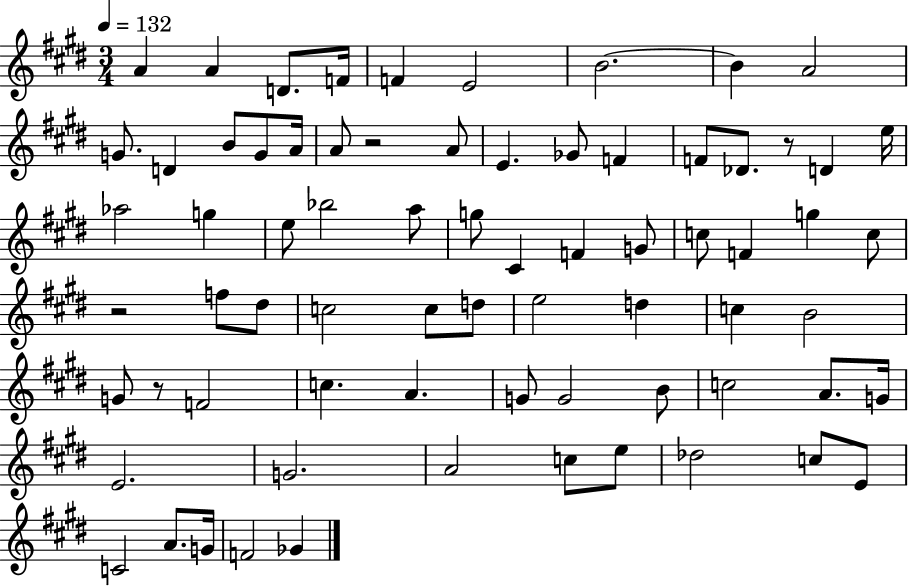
A4/q A4/q D4/e. F4/s F4/q E4/h B4/h. B4/q A4/h G4/e. D4/q B4/e G4/e A4/s A4/e R/h A4/e E4/q. Gb4/e F4/q F4/e Db4/e. R/e D4/q E5/s Ab5/h G5/q E5/e Bb5/h A5/e G5/e C#4/q F4/q G4/e C5/e F4/q G5/q C5/e R/h F5/e D#5/e C5/h C5/e D5/e E5/h D5/q C5/q B4/h G4/e R/e F4/h C5/q. A4/q. G4/e G4/h B4/e C5/h A4/e. G4/s E4/h. G4/h. A4/h C5/e E5/e Db5/h C5/e E4/e C4/h A4/e. G4/s F4/h Gb4/q